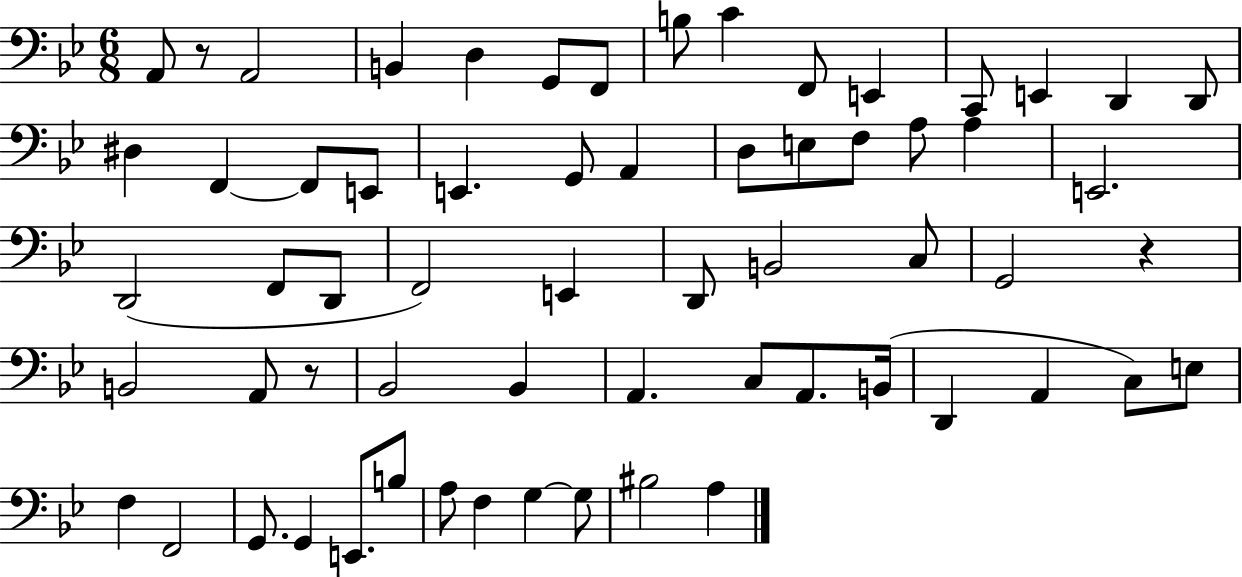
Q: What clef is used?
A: bass